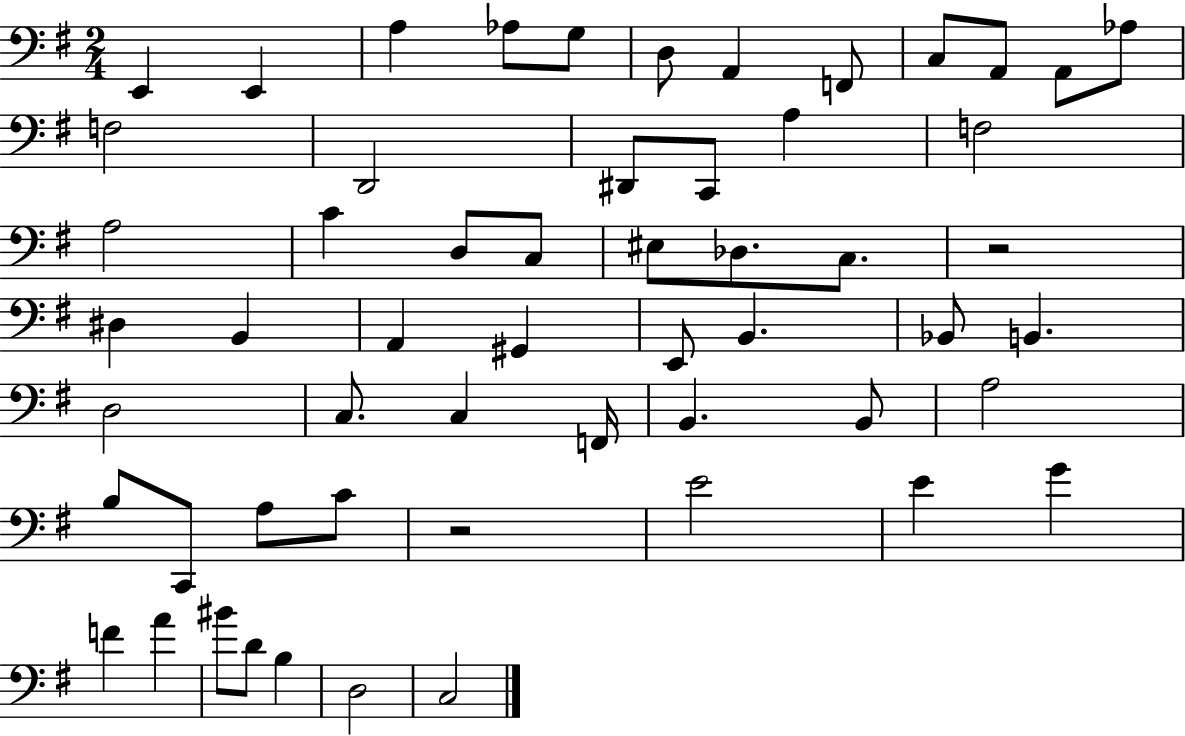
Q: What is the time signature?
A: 2/4